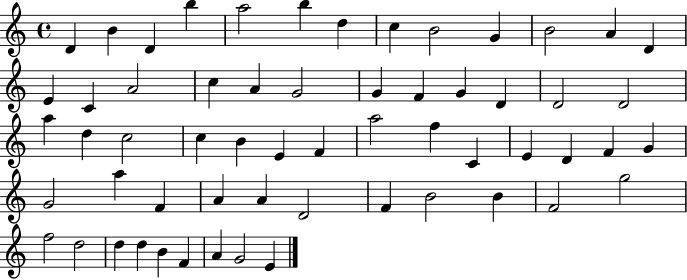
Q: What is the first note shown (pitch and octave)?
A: D4